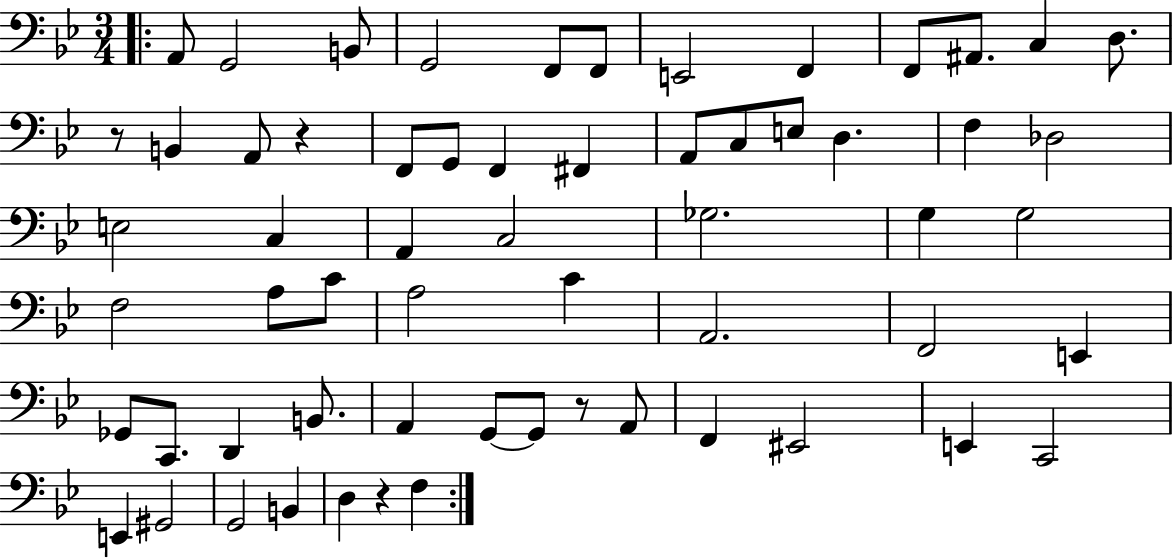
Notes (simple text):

A2/e G2/h B2/e G2/h F2/e F2/e E2/h F2/q F2/e A#2/e. C3/q D3/e. R/e B2/q A2/e R/q F2/e G2/e F2/q F#2/q A2/e C3/e E3/e D3/q. F3/q Db3/h E3/h C3/q A2/q C3/h Gb3/h. G3/q G3/h F3/h A3/e C4/e A3/h C4/q A2/h. F2/h E2/q Gb2/e C2/e. D2/q B2/e. A2/q G2/e G2/e R/e A2/e F2/q E#2/h E2/q C2/h E2/q G#2/h G2/h B2/q D3/q R/q F3/q